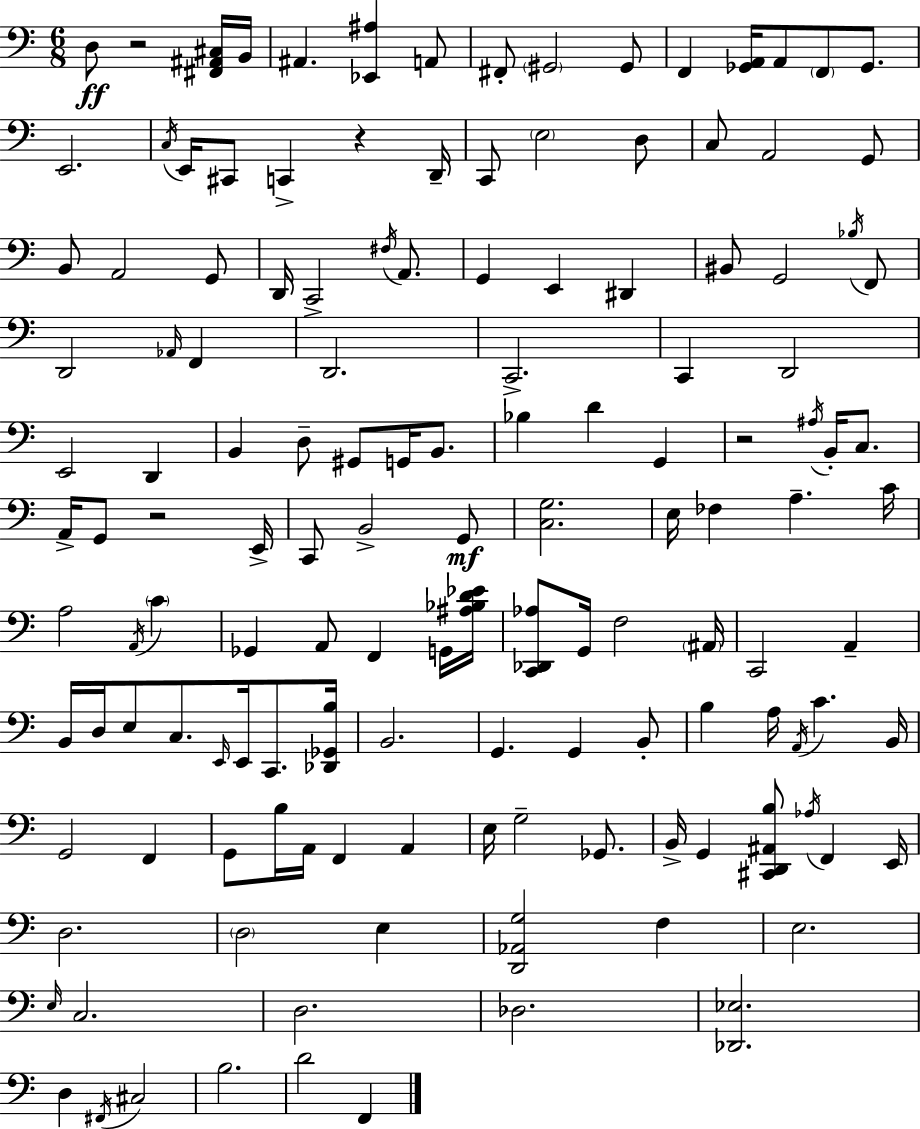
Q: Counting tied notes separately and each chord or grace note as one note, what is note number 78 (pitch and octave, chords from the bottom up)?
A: G2